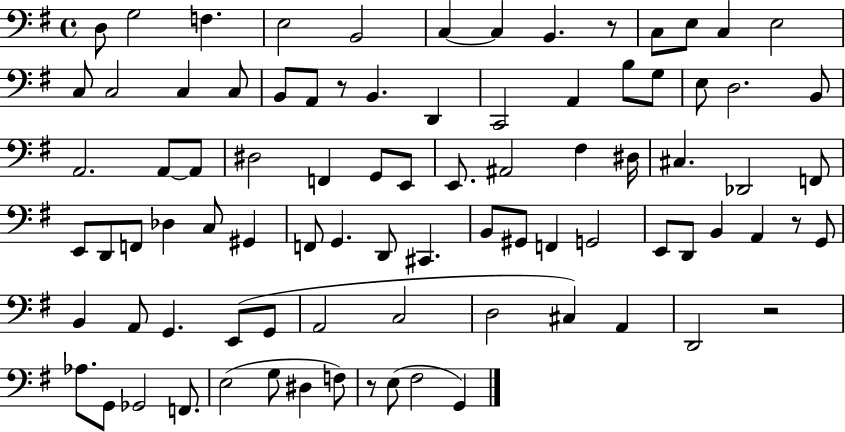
D3/e G3/h F3/q. E3/h B2/h C3/q C3/q B2/q. R/e C3/e E3/e C3/q E3/h C3/e C3/h C3/q C3/e B2/e A2/e R/e B2/q. D2/q C2/h A2/q B3/e G3/e E3/e D3/h. B2/e A2/h. A2/e A2/e D#3/h F2/q G2/e E2/e E2/e. A#2/h F#3/q D#3/s C#3/q. Db2/h F2/e E2/e D2/e F2/e Db3/q C3/e G#2/q F2/e G2/q. D2/e C#2/q. B2/e G#2/e F2/q G2/h E2/e D2/e B2/q A2/q R/e G2/e B2/q A2/e G2/q. E2/e G2/e A2/h C3/h D3/h C#3/q A2/q D2/h R/h Ab3/e. G2/e Gb2/h F2/e. E3/h G3/e D#3/q F3/e R/e E3/e F#3/h G2/q